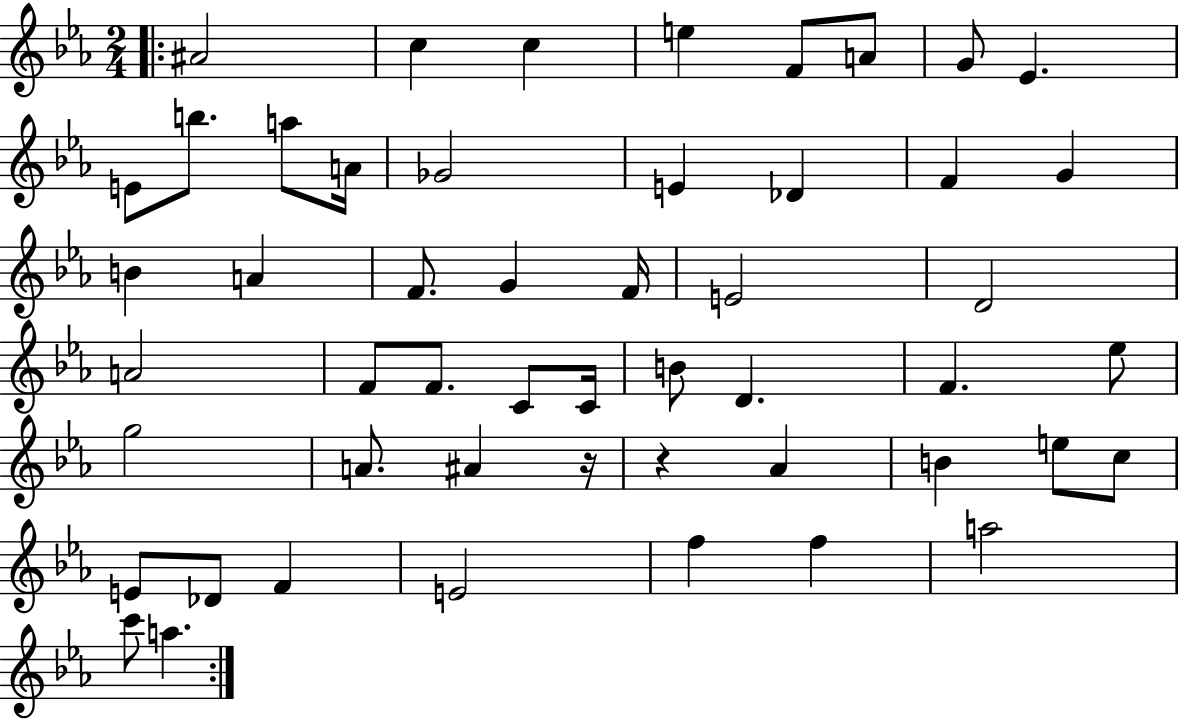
A#4/h C5/q C5/q E5/q F4/e A4/e G4/e Eb4/q. E4/e B5/e. A5/e A4/s Gb4/h E4/q Db4/q F4/q G4/q B4/q A4/q F4/e. G4/q F4/s E4/h D4/h A4/h F4/e F4/e. C4/e C4/s B4/e D4/q. F4/q. Eb5/e G5/h A4/e. A#4/q R/s R/q Ab4/q B4/q E5/e C5/e E4/e Db4/e F4/q E4/h F5/q F5/q A5/h C6/e A5/q.